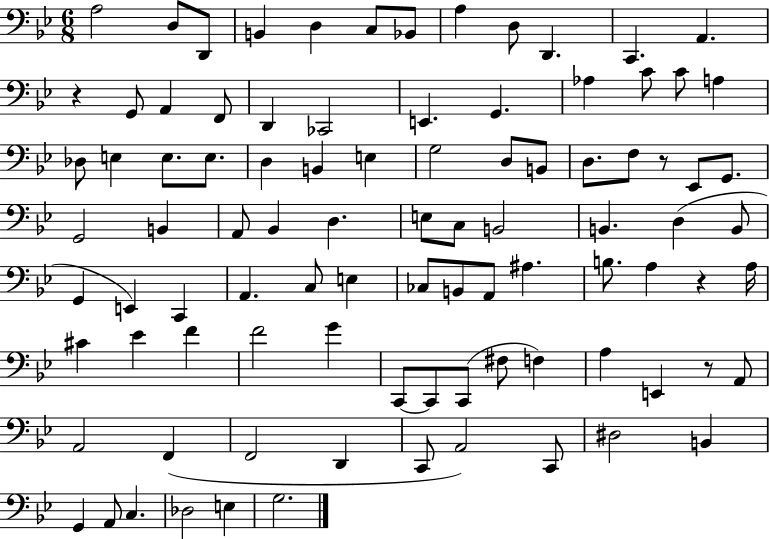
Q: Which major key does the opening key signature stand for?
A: Bb major